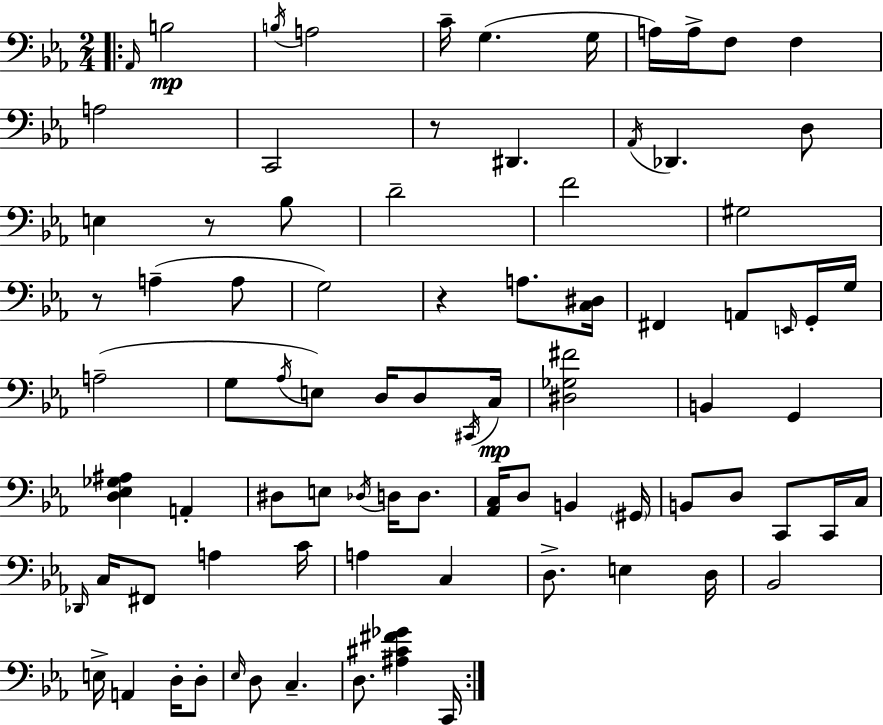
{
  \clef bass
  \numericTimeSignature
  \time 2/4
  \key ees \major
  \repeat volta 2 { \bar ".|:" \grace { aes,16 }\mp b2 | \acciaccatura { b16 } a2 | c'16-- g4.( g16 | a16) a16-> f8 f4 | \break a2 | c,2 | r8 dis,4. | \acciaccatura { aes,16 } des,4. d8 | \break e4 r8 bes8 | d'2-- | f'2 | gis2 | \break r8 a4--( a8 | g2) | r4 a8. <c dis>16 | fis,4 a,8 \grace { e,16 } g,16-. g16 | \break a2--( | g8 \acciaccatura { aes16 } e8) d16 d8 \acciaccatura { cis,16 }\mp c16 | <dis ges fis'>2 | b,4 g,4 | \break <d ees ges ais>4 a,4-. | dis8 e8 \acciaccatura { des16 } d16 d8. | <aes, c>16 d8 b,4 \parenthesize gis,16 | b,8 d8 c,8 c,16 c16 | \break \grace { des,16 } c16 fis,8 a4 c'16 | a4 c4 | d8.-> e4 d16 | bes,2 | \break e16-> a,4 d16-. d8-. | \grace { ees16 } d8 c4.-- | d8. <ais cis' fis' ges'>4 c,16 | }
}